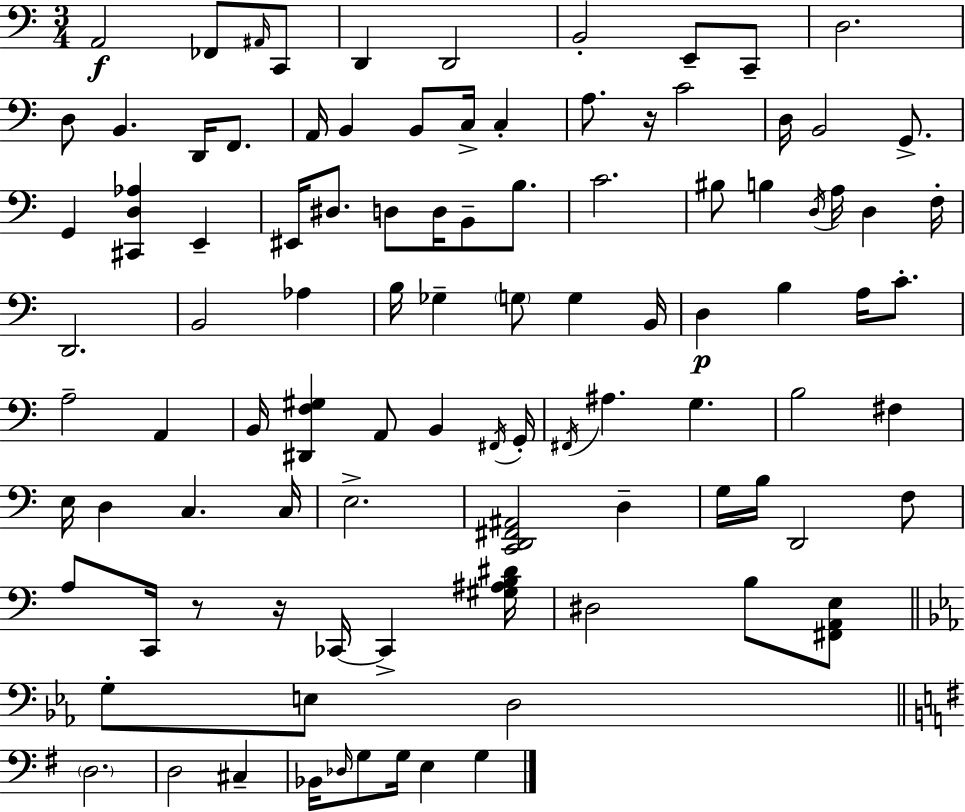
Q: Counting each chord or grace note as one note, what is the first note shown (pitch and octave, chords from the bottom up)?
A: A2